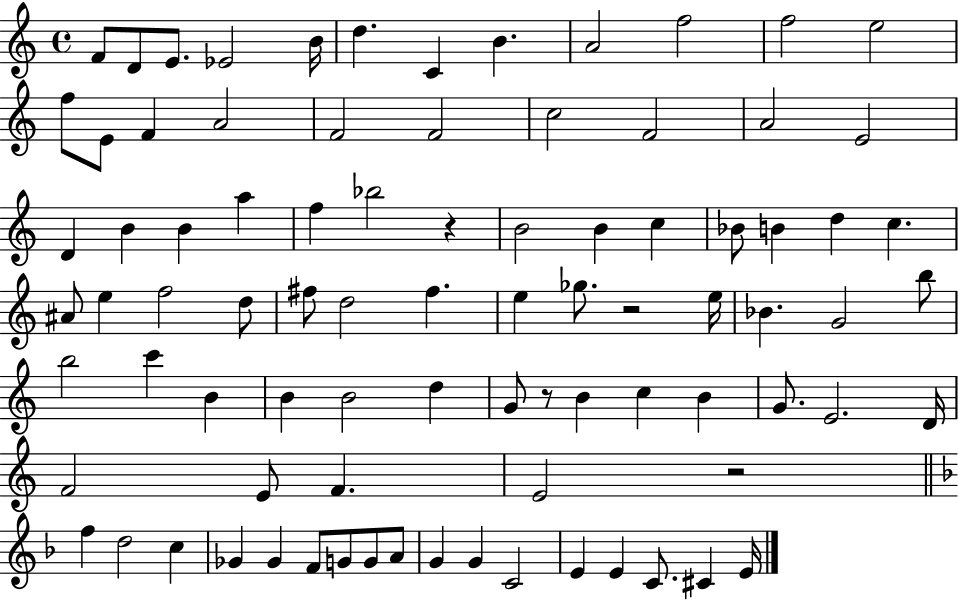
F4/e D4/e E4/e. Eb4/h B4/s D5/q. C4/q B4/q. A4/h F5/h F5/h E5/h F5/e E4/e F4/q A4/h F4/h F4/h C5/h F4/h A4/h E4/h D4/q B4/q B4/q A5/q F5/q Bb5/h R/q B4/h B4/q C5/q Bb4/e B4/q D5/q C5/q. A#4/e E5/q F5/h D5/e F#5/e D5/h F#5/q. E5/q Gb5/e. R/h E5/s Bb4/q. G4/h B5/e B5/h C6/q B4/q B4/q B4/h D5/q G4/e R/e B4/q C5/q B4/q G4/e. E4/h. D4/s F4/h E4/e F4/q. E4/h R/h F5/q D5/h C5/q Gb4/q Gb4/q F4/e G4/e G4/e A4/e G4/q G4/q C4/h E4/q E4/q C4/e. C#4/q E4/s